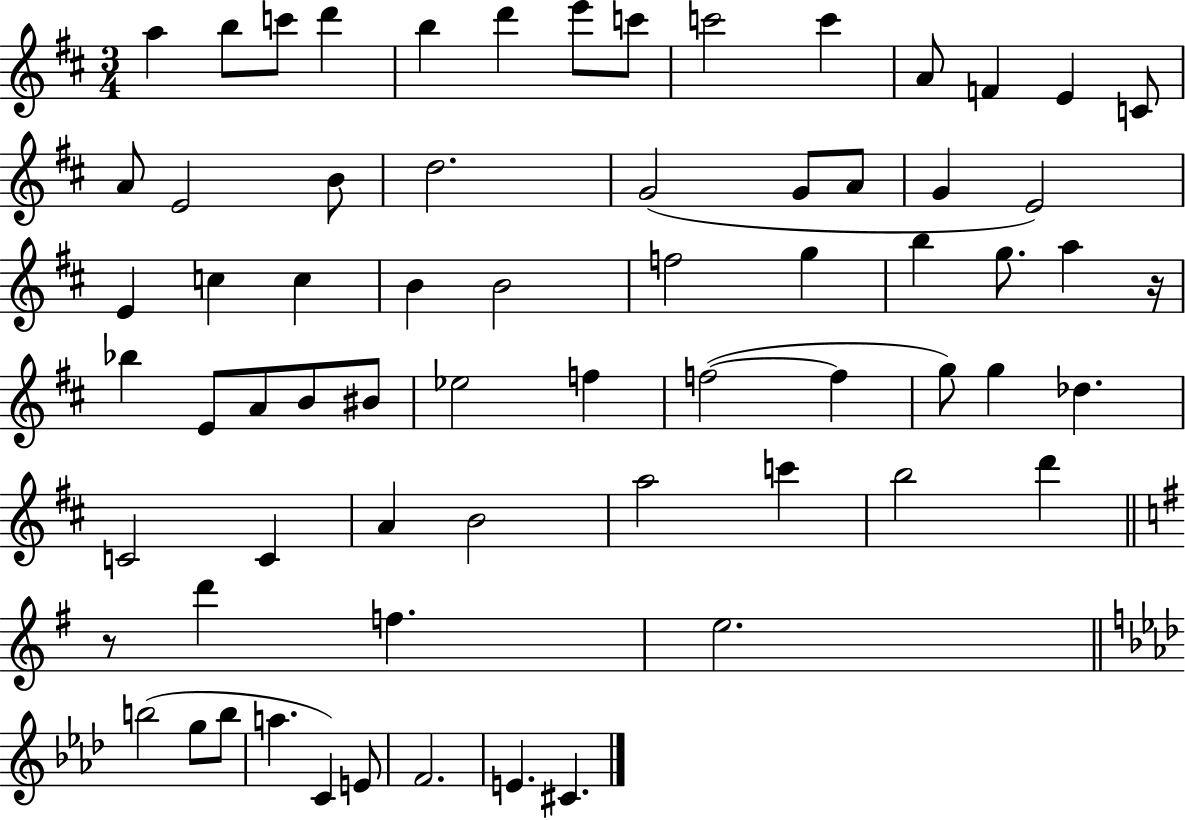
{
  \clef treble
  \numericTimeSignature
  \time 3/4
  \key d \major
  a''4 b''8 c'''8 d'''4 | b''4 d'''4 e'''8 c'''8 | c'''2 c'''4 | a'8 f'4 e'4 c'8 | \break a'8 e'2 b'8 | d''2. | g'2( g'8 a'8 | g'4 e'2) | \break e'4 c''4 c''4 | b'4 b'2 | f''2 g''4 | b''4 g''8. a''4 r16 | \break bes''4 e'8 a'8 b'8 bis'8 | ees''2 f''4 | f''2~( f''4 | g''8) g''4 des''4. | \break c'2 c'4 | a'4 b'2 | a''2 c'''4 | b''2 d'''4 | \break \bar "||" \break \key e \minor r8 d'''4 f''4. | e''2. | \bar "||" \break \key aes \major b''2( g''8 b''8 | a''4. c'4) e'8 | f'2. | e'4. cis'4. | \break \bar "|."
}